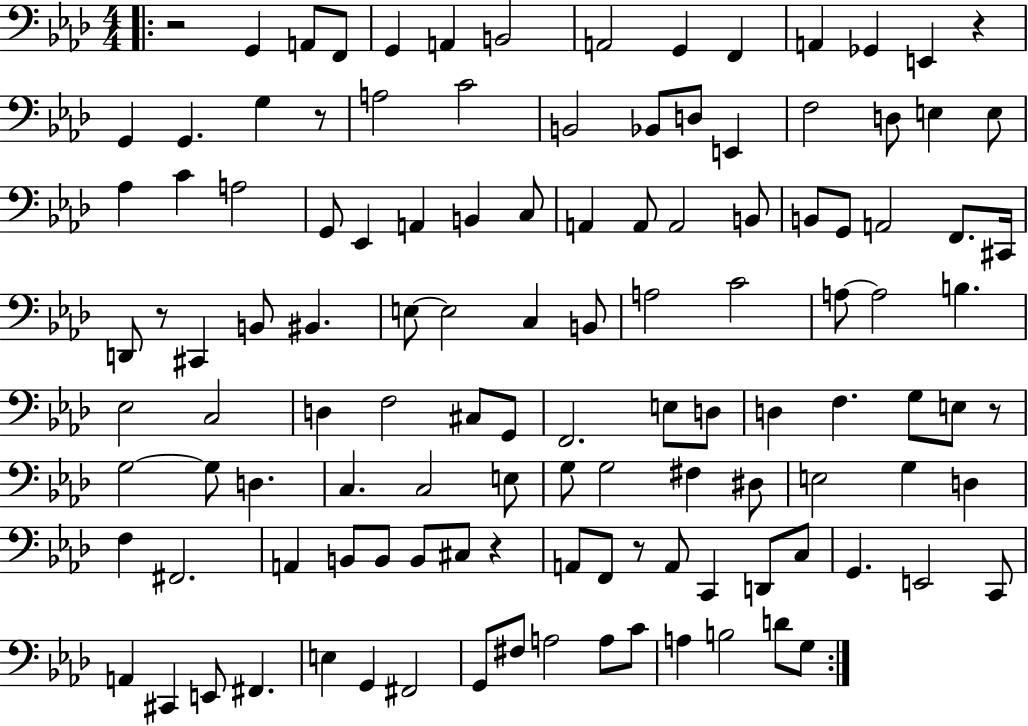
R/h G2/q A2/e F2/e G2/q A2/q B2/h A2/h G2/q F2/q A2/q Gb2/q E2/q R/q G2/q G2/q. G3/q R/e A3/h C4/h B2/h Bb2/e D3/e E2/q F3/h D3/e E3/q E3/e Ab3/q C4/q A3/h G2/e Eb2/q A2/q B2/q C3/e A2/q A2/e A2/h B2/e B2/e G2/e A2/h F2/e. C#2/s D2/e R/e C#2/q B2/e B#2/q. E3/e E3/h C3/q B2/e A3/h C4/h A3/e A3/h B3/q. Eb3/h C3/h D3/q F3/h C#3/e G2/e F2/h. E3/e D3/e D3/q F3/q. G3/e E3/e R/e G3/h G3/e D3/q. C3/q. C3/h E3/e G3/e G3/h F#3/q D#3/e E3/h G3/q D3/q F3/q F#2/h. A2/q B2/e B2/e B2/e C#3/e R/q A2/e F2/e R/e A2/e C2/q D2/e C3/e G2/q. E2/h C2/e A2/q C#2/q E2/e F#2/q. E3/q G2/q F#2/h G2/e F#3/e A3/h A3/e C4/e A3/q B3/h D4/e G3/e